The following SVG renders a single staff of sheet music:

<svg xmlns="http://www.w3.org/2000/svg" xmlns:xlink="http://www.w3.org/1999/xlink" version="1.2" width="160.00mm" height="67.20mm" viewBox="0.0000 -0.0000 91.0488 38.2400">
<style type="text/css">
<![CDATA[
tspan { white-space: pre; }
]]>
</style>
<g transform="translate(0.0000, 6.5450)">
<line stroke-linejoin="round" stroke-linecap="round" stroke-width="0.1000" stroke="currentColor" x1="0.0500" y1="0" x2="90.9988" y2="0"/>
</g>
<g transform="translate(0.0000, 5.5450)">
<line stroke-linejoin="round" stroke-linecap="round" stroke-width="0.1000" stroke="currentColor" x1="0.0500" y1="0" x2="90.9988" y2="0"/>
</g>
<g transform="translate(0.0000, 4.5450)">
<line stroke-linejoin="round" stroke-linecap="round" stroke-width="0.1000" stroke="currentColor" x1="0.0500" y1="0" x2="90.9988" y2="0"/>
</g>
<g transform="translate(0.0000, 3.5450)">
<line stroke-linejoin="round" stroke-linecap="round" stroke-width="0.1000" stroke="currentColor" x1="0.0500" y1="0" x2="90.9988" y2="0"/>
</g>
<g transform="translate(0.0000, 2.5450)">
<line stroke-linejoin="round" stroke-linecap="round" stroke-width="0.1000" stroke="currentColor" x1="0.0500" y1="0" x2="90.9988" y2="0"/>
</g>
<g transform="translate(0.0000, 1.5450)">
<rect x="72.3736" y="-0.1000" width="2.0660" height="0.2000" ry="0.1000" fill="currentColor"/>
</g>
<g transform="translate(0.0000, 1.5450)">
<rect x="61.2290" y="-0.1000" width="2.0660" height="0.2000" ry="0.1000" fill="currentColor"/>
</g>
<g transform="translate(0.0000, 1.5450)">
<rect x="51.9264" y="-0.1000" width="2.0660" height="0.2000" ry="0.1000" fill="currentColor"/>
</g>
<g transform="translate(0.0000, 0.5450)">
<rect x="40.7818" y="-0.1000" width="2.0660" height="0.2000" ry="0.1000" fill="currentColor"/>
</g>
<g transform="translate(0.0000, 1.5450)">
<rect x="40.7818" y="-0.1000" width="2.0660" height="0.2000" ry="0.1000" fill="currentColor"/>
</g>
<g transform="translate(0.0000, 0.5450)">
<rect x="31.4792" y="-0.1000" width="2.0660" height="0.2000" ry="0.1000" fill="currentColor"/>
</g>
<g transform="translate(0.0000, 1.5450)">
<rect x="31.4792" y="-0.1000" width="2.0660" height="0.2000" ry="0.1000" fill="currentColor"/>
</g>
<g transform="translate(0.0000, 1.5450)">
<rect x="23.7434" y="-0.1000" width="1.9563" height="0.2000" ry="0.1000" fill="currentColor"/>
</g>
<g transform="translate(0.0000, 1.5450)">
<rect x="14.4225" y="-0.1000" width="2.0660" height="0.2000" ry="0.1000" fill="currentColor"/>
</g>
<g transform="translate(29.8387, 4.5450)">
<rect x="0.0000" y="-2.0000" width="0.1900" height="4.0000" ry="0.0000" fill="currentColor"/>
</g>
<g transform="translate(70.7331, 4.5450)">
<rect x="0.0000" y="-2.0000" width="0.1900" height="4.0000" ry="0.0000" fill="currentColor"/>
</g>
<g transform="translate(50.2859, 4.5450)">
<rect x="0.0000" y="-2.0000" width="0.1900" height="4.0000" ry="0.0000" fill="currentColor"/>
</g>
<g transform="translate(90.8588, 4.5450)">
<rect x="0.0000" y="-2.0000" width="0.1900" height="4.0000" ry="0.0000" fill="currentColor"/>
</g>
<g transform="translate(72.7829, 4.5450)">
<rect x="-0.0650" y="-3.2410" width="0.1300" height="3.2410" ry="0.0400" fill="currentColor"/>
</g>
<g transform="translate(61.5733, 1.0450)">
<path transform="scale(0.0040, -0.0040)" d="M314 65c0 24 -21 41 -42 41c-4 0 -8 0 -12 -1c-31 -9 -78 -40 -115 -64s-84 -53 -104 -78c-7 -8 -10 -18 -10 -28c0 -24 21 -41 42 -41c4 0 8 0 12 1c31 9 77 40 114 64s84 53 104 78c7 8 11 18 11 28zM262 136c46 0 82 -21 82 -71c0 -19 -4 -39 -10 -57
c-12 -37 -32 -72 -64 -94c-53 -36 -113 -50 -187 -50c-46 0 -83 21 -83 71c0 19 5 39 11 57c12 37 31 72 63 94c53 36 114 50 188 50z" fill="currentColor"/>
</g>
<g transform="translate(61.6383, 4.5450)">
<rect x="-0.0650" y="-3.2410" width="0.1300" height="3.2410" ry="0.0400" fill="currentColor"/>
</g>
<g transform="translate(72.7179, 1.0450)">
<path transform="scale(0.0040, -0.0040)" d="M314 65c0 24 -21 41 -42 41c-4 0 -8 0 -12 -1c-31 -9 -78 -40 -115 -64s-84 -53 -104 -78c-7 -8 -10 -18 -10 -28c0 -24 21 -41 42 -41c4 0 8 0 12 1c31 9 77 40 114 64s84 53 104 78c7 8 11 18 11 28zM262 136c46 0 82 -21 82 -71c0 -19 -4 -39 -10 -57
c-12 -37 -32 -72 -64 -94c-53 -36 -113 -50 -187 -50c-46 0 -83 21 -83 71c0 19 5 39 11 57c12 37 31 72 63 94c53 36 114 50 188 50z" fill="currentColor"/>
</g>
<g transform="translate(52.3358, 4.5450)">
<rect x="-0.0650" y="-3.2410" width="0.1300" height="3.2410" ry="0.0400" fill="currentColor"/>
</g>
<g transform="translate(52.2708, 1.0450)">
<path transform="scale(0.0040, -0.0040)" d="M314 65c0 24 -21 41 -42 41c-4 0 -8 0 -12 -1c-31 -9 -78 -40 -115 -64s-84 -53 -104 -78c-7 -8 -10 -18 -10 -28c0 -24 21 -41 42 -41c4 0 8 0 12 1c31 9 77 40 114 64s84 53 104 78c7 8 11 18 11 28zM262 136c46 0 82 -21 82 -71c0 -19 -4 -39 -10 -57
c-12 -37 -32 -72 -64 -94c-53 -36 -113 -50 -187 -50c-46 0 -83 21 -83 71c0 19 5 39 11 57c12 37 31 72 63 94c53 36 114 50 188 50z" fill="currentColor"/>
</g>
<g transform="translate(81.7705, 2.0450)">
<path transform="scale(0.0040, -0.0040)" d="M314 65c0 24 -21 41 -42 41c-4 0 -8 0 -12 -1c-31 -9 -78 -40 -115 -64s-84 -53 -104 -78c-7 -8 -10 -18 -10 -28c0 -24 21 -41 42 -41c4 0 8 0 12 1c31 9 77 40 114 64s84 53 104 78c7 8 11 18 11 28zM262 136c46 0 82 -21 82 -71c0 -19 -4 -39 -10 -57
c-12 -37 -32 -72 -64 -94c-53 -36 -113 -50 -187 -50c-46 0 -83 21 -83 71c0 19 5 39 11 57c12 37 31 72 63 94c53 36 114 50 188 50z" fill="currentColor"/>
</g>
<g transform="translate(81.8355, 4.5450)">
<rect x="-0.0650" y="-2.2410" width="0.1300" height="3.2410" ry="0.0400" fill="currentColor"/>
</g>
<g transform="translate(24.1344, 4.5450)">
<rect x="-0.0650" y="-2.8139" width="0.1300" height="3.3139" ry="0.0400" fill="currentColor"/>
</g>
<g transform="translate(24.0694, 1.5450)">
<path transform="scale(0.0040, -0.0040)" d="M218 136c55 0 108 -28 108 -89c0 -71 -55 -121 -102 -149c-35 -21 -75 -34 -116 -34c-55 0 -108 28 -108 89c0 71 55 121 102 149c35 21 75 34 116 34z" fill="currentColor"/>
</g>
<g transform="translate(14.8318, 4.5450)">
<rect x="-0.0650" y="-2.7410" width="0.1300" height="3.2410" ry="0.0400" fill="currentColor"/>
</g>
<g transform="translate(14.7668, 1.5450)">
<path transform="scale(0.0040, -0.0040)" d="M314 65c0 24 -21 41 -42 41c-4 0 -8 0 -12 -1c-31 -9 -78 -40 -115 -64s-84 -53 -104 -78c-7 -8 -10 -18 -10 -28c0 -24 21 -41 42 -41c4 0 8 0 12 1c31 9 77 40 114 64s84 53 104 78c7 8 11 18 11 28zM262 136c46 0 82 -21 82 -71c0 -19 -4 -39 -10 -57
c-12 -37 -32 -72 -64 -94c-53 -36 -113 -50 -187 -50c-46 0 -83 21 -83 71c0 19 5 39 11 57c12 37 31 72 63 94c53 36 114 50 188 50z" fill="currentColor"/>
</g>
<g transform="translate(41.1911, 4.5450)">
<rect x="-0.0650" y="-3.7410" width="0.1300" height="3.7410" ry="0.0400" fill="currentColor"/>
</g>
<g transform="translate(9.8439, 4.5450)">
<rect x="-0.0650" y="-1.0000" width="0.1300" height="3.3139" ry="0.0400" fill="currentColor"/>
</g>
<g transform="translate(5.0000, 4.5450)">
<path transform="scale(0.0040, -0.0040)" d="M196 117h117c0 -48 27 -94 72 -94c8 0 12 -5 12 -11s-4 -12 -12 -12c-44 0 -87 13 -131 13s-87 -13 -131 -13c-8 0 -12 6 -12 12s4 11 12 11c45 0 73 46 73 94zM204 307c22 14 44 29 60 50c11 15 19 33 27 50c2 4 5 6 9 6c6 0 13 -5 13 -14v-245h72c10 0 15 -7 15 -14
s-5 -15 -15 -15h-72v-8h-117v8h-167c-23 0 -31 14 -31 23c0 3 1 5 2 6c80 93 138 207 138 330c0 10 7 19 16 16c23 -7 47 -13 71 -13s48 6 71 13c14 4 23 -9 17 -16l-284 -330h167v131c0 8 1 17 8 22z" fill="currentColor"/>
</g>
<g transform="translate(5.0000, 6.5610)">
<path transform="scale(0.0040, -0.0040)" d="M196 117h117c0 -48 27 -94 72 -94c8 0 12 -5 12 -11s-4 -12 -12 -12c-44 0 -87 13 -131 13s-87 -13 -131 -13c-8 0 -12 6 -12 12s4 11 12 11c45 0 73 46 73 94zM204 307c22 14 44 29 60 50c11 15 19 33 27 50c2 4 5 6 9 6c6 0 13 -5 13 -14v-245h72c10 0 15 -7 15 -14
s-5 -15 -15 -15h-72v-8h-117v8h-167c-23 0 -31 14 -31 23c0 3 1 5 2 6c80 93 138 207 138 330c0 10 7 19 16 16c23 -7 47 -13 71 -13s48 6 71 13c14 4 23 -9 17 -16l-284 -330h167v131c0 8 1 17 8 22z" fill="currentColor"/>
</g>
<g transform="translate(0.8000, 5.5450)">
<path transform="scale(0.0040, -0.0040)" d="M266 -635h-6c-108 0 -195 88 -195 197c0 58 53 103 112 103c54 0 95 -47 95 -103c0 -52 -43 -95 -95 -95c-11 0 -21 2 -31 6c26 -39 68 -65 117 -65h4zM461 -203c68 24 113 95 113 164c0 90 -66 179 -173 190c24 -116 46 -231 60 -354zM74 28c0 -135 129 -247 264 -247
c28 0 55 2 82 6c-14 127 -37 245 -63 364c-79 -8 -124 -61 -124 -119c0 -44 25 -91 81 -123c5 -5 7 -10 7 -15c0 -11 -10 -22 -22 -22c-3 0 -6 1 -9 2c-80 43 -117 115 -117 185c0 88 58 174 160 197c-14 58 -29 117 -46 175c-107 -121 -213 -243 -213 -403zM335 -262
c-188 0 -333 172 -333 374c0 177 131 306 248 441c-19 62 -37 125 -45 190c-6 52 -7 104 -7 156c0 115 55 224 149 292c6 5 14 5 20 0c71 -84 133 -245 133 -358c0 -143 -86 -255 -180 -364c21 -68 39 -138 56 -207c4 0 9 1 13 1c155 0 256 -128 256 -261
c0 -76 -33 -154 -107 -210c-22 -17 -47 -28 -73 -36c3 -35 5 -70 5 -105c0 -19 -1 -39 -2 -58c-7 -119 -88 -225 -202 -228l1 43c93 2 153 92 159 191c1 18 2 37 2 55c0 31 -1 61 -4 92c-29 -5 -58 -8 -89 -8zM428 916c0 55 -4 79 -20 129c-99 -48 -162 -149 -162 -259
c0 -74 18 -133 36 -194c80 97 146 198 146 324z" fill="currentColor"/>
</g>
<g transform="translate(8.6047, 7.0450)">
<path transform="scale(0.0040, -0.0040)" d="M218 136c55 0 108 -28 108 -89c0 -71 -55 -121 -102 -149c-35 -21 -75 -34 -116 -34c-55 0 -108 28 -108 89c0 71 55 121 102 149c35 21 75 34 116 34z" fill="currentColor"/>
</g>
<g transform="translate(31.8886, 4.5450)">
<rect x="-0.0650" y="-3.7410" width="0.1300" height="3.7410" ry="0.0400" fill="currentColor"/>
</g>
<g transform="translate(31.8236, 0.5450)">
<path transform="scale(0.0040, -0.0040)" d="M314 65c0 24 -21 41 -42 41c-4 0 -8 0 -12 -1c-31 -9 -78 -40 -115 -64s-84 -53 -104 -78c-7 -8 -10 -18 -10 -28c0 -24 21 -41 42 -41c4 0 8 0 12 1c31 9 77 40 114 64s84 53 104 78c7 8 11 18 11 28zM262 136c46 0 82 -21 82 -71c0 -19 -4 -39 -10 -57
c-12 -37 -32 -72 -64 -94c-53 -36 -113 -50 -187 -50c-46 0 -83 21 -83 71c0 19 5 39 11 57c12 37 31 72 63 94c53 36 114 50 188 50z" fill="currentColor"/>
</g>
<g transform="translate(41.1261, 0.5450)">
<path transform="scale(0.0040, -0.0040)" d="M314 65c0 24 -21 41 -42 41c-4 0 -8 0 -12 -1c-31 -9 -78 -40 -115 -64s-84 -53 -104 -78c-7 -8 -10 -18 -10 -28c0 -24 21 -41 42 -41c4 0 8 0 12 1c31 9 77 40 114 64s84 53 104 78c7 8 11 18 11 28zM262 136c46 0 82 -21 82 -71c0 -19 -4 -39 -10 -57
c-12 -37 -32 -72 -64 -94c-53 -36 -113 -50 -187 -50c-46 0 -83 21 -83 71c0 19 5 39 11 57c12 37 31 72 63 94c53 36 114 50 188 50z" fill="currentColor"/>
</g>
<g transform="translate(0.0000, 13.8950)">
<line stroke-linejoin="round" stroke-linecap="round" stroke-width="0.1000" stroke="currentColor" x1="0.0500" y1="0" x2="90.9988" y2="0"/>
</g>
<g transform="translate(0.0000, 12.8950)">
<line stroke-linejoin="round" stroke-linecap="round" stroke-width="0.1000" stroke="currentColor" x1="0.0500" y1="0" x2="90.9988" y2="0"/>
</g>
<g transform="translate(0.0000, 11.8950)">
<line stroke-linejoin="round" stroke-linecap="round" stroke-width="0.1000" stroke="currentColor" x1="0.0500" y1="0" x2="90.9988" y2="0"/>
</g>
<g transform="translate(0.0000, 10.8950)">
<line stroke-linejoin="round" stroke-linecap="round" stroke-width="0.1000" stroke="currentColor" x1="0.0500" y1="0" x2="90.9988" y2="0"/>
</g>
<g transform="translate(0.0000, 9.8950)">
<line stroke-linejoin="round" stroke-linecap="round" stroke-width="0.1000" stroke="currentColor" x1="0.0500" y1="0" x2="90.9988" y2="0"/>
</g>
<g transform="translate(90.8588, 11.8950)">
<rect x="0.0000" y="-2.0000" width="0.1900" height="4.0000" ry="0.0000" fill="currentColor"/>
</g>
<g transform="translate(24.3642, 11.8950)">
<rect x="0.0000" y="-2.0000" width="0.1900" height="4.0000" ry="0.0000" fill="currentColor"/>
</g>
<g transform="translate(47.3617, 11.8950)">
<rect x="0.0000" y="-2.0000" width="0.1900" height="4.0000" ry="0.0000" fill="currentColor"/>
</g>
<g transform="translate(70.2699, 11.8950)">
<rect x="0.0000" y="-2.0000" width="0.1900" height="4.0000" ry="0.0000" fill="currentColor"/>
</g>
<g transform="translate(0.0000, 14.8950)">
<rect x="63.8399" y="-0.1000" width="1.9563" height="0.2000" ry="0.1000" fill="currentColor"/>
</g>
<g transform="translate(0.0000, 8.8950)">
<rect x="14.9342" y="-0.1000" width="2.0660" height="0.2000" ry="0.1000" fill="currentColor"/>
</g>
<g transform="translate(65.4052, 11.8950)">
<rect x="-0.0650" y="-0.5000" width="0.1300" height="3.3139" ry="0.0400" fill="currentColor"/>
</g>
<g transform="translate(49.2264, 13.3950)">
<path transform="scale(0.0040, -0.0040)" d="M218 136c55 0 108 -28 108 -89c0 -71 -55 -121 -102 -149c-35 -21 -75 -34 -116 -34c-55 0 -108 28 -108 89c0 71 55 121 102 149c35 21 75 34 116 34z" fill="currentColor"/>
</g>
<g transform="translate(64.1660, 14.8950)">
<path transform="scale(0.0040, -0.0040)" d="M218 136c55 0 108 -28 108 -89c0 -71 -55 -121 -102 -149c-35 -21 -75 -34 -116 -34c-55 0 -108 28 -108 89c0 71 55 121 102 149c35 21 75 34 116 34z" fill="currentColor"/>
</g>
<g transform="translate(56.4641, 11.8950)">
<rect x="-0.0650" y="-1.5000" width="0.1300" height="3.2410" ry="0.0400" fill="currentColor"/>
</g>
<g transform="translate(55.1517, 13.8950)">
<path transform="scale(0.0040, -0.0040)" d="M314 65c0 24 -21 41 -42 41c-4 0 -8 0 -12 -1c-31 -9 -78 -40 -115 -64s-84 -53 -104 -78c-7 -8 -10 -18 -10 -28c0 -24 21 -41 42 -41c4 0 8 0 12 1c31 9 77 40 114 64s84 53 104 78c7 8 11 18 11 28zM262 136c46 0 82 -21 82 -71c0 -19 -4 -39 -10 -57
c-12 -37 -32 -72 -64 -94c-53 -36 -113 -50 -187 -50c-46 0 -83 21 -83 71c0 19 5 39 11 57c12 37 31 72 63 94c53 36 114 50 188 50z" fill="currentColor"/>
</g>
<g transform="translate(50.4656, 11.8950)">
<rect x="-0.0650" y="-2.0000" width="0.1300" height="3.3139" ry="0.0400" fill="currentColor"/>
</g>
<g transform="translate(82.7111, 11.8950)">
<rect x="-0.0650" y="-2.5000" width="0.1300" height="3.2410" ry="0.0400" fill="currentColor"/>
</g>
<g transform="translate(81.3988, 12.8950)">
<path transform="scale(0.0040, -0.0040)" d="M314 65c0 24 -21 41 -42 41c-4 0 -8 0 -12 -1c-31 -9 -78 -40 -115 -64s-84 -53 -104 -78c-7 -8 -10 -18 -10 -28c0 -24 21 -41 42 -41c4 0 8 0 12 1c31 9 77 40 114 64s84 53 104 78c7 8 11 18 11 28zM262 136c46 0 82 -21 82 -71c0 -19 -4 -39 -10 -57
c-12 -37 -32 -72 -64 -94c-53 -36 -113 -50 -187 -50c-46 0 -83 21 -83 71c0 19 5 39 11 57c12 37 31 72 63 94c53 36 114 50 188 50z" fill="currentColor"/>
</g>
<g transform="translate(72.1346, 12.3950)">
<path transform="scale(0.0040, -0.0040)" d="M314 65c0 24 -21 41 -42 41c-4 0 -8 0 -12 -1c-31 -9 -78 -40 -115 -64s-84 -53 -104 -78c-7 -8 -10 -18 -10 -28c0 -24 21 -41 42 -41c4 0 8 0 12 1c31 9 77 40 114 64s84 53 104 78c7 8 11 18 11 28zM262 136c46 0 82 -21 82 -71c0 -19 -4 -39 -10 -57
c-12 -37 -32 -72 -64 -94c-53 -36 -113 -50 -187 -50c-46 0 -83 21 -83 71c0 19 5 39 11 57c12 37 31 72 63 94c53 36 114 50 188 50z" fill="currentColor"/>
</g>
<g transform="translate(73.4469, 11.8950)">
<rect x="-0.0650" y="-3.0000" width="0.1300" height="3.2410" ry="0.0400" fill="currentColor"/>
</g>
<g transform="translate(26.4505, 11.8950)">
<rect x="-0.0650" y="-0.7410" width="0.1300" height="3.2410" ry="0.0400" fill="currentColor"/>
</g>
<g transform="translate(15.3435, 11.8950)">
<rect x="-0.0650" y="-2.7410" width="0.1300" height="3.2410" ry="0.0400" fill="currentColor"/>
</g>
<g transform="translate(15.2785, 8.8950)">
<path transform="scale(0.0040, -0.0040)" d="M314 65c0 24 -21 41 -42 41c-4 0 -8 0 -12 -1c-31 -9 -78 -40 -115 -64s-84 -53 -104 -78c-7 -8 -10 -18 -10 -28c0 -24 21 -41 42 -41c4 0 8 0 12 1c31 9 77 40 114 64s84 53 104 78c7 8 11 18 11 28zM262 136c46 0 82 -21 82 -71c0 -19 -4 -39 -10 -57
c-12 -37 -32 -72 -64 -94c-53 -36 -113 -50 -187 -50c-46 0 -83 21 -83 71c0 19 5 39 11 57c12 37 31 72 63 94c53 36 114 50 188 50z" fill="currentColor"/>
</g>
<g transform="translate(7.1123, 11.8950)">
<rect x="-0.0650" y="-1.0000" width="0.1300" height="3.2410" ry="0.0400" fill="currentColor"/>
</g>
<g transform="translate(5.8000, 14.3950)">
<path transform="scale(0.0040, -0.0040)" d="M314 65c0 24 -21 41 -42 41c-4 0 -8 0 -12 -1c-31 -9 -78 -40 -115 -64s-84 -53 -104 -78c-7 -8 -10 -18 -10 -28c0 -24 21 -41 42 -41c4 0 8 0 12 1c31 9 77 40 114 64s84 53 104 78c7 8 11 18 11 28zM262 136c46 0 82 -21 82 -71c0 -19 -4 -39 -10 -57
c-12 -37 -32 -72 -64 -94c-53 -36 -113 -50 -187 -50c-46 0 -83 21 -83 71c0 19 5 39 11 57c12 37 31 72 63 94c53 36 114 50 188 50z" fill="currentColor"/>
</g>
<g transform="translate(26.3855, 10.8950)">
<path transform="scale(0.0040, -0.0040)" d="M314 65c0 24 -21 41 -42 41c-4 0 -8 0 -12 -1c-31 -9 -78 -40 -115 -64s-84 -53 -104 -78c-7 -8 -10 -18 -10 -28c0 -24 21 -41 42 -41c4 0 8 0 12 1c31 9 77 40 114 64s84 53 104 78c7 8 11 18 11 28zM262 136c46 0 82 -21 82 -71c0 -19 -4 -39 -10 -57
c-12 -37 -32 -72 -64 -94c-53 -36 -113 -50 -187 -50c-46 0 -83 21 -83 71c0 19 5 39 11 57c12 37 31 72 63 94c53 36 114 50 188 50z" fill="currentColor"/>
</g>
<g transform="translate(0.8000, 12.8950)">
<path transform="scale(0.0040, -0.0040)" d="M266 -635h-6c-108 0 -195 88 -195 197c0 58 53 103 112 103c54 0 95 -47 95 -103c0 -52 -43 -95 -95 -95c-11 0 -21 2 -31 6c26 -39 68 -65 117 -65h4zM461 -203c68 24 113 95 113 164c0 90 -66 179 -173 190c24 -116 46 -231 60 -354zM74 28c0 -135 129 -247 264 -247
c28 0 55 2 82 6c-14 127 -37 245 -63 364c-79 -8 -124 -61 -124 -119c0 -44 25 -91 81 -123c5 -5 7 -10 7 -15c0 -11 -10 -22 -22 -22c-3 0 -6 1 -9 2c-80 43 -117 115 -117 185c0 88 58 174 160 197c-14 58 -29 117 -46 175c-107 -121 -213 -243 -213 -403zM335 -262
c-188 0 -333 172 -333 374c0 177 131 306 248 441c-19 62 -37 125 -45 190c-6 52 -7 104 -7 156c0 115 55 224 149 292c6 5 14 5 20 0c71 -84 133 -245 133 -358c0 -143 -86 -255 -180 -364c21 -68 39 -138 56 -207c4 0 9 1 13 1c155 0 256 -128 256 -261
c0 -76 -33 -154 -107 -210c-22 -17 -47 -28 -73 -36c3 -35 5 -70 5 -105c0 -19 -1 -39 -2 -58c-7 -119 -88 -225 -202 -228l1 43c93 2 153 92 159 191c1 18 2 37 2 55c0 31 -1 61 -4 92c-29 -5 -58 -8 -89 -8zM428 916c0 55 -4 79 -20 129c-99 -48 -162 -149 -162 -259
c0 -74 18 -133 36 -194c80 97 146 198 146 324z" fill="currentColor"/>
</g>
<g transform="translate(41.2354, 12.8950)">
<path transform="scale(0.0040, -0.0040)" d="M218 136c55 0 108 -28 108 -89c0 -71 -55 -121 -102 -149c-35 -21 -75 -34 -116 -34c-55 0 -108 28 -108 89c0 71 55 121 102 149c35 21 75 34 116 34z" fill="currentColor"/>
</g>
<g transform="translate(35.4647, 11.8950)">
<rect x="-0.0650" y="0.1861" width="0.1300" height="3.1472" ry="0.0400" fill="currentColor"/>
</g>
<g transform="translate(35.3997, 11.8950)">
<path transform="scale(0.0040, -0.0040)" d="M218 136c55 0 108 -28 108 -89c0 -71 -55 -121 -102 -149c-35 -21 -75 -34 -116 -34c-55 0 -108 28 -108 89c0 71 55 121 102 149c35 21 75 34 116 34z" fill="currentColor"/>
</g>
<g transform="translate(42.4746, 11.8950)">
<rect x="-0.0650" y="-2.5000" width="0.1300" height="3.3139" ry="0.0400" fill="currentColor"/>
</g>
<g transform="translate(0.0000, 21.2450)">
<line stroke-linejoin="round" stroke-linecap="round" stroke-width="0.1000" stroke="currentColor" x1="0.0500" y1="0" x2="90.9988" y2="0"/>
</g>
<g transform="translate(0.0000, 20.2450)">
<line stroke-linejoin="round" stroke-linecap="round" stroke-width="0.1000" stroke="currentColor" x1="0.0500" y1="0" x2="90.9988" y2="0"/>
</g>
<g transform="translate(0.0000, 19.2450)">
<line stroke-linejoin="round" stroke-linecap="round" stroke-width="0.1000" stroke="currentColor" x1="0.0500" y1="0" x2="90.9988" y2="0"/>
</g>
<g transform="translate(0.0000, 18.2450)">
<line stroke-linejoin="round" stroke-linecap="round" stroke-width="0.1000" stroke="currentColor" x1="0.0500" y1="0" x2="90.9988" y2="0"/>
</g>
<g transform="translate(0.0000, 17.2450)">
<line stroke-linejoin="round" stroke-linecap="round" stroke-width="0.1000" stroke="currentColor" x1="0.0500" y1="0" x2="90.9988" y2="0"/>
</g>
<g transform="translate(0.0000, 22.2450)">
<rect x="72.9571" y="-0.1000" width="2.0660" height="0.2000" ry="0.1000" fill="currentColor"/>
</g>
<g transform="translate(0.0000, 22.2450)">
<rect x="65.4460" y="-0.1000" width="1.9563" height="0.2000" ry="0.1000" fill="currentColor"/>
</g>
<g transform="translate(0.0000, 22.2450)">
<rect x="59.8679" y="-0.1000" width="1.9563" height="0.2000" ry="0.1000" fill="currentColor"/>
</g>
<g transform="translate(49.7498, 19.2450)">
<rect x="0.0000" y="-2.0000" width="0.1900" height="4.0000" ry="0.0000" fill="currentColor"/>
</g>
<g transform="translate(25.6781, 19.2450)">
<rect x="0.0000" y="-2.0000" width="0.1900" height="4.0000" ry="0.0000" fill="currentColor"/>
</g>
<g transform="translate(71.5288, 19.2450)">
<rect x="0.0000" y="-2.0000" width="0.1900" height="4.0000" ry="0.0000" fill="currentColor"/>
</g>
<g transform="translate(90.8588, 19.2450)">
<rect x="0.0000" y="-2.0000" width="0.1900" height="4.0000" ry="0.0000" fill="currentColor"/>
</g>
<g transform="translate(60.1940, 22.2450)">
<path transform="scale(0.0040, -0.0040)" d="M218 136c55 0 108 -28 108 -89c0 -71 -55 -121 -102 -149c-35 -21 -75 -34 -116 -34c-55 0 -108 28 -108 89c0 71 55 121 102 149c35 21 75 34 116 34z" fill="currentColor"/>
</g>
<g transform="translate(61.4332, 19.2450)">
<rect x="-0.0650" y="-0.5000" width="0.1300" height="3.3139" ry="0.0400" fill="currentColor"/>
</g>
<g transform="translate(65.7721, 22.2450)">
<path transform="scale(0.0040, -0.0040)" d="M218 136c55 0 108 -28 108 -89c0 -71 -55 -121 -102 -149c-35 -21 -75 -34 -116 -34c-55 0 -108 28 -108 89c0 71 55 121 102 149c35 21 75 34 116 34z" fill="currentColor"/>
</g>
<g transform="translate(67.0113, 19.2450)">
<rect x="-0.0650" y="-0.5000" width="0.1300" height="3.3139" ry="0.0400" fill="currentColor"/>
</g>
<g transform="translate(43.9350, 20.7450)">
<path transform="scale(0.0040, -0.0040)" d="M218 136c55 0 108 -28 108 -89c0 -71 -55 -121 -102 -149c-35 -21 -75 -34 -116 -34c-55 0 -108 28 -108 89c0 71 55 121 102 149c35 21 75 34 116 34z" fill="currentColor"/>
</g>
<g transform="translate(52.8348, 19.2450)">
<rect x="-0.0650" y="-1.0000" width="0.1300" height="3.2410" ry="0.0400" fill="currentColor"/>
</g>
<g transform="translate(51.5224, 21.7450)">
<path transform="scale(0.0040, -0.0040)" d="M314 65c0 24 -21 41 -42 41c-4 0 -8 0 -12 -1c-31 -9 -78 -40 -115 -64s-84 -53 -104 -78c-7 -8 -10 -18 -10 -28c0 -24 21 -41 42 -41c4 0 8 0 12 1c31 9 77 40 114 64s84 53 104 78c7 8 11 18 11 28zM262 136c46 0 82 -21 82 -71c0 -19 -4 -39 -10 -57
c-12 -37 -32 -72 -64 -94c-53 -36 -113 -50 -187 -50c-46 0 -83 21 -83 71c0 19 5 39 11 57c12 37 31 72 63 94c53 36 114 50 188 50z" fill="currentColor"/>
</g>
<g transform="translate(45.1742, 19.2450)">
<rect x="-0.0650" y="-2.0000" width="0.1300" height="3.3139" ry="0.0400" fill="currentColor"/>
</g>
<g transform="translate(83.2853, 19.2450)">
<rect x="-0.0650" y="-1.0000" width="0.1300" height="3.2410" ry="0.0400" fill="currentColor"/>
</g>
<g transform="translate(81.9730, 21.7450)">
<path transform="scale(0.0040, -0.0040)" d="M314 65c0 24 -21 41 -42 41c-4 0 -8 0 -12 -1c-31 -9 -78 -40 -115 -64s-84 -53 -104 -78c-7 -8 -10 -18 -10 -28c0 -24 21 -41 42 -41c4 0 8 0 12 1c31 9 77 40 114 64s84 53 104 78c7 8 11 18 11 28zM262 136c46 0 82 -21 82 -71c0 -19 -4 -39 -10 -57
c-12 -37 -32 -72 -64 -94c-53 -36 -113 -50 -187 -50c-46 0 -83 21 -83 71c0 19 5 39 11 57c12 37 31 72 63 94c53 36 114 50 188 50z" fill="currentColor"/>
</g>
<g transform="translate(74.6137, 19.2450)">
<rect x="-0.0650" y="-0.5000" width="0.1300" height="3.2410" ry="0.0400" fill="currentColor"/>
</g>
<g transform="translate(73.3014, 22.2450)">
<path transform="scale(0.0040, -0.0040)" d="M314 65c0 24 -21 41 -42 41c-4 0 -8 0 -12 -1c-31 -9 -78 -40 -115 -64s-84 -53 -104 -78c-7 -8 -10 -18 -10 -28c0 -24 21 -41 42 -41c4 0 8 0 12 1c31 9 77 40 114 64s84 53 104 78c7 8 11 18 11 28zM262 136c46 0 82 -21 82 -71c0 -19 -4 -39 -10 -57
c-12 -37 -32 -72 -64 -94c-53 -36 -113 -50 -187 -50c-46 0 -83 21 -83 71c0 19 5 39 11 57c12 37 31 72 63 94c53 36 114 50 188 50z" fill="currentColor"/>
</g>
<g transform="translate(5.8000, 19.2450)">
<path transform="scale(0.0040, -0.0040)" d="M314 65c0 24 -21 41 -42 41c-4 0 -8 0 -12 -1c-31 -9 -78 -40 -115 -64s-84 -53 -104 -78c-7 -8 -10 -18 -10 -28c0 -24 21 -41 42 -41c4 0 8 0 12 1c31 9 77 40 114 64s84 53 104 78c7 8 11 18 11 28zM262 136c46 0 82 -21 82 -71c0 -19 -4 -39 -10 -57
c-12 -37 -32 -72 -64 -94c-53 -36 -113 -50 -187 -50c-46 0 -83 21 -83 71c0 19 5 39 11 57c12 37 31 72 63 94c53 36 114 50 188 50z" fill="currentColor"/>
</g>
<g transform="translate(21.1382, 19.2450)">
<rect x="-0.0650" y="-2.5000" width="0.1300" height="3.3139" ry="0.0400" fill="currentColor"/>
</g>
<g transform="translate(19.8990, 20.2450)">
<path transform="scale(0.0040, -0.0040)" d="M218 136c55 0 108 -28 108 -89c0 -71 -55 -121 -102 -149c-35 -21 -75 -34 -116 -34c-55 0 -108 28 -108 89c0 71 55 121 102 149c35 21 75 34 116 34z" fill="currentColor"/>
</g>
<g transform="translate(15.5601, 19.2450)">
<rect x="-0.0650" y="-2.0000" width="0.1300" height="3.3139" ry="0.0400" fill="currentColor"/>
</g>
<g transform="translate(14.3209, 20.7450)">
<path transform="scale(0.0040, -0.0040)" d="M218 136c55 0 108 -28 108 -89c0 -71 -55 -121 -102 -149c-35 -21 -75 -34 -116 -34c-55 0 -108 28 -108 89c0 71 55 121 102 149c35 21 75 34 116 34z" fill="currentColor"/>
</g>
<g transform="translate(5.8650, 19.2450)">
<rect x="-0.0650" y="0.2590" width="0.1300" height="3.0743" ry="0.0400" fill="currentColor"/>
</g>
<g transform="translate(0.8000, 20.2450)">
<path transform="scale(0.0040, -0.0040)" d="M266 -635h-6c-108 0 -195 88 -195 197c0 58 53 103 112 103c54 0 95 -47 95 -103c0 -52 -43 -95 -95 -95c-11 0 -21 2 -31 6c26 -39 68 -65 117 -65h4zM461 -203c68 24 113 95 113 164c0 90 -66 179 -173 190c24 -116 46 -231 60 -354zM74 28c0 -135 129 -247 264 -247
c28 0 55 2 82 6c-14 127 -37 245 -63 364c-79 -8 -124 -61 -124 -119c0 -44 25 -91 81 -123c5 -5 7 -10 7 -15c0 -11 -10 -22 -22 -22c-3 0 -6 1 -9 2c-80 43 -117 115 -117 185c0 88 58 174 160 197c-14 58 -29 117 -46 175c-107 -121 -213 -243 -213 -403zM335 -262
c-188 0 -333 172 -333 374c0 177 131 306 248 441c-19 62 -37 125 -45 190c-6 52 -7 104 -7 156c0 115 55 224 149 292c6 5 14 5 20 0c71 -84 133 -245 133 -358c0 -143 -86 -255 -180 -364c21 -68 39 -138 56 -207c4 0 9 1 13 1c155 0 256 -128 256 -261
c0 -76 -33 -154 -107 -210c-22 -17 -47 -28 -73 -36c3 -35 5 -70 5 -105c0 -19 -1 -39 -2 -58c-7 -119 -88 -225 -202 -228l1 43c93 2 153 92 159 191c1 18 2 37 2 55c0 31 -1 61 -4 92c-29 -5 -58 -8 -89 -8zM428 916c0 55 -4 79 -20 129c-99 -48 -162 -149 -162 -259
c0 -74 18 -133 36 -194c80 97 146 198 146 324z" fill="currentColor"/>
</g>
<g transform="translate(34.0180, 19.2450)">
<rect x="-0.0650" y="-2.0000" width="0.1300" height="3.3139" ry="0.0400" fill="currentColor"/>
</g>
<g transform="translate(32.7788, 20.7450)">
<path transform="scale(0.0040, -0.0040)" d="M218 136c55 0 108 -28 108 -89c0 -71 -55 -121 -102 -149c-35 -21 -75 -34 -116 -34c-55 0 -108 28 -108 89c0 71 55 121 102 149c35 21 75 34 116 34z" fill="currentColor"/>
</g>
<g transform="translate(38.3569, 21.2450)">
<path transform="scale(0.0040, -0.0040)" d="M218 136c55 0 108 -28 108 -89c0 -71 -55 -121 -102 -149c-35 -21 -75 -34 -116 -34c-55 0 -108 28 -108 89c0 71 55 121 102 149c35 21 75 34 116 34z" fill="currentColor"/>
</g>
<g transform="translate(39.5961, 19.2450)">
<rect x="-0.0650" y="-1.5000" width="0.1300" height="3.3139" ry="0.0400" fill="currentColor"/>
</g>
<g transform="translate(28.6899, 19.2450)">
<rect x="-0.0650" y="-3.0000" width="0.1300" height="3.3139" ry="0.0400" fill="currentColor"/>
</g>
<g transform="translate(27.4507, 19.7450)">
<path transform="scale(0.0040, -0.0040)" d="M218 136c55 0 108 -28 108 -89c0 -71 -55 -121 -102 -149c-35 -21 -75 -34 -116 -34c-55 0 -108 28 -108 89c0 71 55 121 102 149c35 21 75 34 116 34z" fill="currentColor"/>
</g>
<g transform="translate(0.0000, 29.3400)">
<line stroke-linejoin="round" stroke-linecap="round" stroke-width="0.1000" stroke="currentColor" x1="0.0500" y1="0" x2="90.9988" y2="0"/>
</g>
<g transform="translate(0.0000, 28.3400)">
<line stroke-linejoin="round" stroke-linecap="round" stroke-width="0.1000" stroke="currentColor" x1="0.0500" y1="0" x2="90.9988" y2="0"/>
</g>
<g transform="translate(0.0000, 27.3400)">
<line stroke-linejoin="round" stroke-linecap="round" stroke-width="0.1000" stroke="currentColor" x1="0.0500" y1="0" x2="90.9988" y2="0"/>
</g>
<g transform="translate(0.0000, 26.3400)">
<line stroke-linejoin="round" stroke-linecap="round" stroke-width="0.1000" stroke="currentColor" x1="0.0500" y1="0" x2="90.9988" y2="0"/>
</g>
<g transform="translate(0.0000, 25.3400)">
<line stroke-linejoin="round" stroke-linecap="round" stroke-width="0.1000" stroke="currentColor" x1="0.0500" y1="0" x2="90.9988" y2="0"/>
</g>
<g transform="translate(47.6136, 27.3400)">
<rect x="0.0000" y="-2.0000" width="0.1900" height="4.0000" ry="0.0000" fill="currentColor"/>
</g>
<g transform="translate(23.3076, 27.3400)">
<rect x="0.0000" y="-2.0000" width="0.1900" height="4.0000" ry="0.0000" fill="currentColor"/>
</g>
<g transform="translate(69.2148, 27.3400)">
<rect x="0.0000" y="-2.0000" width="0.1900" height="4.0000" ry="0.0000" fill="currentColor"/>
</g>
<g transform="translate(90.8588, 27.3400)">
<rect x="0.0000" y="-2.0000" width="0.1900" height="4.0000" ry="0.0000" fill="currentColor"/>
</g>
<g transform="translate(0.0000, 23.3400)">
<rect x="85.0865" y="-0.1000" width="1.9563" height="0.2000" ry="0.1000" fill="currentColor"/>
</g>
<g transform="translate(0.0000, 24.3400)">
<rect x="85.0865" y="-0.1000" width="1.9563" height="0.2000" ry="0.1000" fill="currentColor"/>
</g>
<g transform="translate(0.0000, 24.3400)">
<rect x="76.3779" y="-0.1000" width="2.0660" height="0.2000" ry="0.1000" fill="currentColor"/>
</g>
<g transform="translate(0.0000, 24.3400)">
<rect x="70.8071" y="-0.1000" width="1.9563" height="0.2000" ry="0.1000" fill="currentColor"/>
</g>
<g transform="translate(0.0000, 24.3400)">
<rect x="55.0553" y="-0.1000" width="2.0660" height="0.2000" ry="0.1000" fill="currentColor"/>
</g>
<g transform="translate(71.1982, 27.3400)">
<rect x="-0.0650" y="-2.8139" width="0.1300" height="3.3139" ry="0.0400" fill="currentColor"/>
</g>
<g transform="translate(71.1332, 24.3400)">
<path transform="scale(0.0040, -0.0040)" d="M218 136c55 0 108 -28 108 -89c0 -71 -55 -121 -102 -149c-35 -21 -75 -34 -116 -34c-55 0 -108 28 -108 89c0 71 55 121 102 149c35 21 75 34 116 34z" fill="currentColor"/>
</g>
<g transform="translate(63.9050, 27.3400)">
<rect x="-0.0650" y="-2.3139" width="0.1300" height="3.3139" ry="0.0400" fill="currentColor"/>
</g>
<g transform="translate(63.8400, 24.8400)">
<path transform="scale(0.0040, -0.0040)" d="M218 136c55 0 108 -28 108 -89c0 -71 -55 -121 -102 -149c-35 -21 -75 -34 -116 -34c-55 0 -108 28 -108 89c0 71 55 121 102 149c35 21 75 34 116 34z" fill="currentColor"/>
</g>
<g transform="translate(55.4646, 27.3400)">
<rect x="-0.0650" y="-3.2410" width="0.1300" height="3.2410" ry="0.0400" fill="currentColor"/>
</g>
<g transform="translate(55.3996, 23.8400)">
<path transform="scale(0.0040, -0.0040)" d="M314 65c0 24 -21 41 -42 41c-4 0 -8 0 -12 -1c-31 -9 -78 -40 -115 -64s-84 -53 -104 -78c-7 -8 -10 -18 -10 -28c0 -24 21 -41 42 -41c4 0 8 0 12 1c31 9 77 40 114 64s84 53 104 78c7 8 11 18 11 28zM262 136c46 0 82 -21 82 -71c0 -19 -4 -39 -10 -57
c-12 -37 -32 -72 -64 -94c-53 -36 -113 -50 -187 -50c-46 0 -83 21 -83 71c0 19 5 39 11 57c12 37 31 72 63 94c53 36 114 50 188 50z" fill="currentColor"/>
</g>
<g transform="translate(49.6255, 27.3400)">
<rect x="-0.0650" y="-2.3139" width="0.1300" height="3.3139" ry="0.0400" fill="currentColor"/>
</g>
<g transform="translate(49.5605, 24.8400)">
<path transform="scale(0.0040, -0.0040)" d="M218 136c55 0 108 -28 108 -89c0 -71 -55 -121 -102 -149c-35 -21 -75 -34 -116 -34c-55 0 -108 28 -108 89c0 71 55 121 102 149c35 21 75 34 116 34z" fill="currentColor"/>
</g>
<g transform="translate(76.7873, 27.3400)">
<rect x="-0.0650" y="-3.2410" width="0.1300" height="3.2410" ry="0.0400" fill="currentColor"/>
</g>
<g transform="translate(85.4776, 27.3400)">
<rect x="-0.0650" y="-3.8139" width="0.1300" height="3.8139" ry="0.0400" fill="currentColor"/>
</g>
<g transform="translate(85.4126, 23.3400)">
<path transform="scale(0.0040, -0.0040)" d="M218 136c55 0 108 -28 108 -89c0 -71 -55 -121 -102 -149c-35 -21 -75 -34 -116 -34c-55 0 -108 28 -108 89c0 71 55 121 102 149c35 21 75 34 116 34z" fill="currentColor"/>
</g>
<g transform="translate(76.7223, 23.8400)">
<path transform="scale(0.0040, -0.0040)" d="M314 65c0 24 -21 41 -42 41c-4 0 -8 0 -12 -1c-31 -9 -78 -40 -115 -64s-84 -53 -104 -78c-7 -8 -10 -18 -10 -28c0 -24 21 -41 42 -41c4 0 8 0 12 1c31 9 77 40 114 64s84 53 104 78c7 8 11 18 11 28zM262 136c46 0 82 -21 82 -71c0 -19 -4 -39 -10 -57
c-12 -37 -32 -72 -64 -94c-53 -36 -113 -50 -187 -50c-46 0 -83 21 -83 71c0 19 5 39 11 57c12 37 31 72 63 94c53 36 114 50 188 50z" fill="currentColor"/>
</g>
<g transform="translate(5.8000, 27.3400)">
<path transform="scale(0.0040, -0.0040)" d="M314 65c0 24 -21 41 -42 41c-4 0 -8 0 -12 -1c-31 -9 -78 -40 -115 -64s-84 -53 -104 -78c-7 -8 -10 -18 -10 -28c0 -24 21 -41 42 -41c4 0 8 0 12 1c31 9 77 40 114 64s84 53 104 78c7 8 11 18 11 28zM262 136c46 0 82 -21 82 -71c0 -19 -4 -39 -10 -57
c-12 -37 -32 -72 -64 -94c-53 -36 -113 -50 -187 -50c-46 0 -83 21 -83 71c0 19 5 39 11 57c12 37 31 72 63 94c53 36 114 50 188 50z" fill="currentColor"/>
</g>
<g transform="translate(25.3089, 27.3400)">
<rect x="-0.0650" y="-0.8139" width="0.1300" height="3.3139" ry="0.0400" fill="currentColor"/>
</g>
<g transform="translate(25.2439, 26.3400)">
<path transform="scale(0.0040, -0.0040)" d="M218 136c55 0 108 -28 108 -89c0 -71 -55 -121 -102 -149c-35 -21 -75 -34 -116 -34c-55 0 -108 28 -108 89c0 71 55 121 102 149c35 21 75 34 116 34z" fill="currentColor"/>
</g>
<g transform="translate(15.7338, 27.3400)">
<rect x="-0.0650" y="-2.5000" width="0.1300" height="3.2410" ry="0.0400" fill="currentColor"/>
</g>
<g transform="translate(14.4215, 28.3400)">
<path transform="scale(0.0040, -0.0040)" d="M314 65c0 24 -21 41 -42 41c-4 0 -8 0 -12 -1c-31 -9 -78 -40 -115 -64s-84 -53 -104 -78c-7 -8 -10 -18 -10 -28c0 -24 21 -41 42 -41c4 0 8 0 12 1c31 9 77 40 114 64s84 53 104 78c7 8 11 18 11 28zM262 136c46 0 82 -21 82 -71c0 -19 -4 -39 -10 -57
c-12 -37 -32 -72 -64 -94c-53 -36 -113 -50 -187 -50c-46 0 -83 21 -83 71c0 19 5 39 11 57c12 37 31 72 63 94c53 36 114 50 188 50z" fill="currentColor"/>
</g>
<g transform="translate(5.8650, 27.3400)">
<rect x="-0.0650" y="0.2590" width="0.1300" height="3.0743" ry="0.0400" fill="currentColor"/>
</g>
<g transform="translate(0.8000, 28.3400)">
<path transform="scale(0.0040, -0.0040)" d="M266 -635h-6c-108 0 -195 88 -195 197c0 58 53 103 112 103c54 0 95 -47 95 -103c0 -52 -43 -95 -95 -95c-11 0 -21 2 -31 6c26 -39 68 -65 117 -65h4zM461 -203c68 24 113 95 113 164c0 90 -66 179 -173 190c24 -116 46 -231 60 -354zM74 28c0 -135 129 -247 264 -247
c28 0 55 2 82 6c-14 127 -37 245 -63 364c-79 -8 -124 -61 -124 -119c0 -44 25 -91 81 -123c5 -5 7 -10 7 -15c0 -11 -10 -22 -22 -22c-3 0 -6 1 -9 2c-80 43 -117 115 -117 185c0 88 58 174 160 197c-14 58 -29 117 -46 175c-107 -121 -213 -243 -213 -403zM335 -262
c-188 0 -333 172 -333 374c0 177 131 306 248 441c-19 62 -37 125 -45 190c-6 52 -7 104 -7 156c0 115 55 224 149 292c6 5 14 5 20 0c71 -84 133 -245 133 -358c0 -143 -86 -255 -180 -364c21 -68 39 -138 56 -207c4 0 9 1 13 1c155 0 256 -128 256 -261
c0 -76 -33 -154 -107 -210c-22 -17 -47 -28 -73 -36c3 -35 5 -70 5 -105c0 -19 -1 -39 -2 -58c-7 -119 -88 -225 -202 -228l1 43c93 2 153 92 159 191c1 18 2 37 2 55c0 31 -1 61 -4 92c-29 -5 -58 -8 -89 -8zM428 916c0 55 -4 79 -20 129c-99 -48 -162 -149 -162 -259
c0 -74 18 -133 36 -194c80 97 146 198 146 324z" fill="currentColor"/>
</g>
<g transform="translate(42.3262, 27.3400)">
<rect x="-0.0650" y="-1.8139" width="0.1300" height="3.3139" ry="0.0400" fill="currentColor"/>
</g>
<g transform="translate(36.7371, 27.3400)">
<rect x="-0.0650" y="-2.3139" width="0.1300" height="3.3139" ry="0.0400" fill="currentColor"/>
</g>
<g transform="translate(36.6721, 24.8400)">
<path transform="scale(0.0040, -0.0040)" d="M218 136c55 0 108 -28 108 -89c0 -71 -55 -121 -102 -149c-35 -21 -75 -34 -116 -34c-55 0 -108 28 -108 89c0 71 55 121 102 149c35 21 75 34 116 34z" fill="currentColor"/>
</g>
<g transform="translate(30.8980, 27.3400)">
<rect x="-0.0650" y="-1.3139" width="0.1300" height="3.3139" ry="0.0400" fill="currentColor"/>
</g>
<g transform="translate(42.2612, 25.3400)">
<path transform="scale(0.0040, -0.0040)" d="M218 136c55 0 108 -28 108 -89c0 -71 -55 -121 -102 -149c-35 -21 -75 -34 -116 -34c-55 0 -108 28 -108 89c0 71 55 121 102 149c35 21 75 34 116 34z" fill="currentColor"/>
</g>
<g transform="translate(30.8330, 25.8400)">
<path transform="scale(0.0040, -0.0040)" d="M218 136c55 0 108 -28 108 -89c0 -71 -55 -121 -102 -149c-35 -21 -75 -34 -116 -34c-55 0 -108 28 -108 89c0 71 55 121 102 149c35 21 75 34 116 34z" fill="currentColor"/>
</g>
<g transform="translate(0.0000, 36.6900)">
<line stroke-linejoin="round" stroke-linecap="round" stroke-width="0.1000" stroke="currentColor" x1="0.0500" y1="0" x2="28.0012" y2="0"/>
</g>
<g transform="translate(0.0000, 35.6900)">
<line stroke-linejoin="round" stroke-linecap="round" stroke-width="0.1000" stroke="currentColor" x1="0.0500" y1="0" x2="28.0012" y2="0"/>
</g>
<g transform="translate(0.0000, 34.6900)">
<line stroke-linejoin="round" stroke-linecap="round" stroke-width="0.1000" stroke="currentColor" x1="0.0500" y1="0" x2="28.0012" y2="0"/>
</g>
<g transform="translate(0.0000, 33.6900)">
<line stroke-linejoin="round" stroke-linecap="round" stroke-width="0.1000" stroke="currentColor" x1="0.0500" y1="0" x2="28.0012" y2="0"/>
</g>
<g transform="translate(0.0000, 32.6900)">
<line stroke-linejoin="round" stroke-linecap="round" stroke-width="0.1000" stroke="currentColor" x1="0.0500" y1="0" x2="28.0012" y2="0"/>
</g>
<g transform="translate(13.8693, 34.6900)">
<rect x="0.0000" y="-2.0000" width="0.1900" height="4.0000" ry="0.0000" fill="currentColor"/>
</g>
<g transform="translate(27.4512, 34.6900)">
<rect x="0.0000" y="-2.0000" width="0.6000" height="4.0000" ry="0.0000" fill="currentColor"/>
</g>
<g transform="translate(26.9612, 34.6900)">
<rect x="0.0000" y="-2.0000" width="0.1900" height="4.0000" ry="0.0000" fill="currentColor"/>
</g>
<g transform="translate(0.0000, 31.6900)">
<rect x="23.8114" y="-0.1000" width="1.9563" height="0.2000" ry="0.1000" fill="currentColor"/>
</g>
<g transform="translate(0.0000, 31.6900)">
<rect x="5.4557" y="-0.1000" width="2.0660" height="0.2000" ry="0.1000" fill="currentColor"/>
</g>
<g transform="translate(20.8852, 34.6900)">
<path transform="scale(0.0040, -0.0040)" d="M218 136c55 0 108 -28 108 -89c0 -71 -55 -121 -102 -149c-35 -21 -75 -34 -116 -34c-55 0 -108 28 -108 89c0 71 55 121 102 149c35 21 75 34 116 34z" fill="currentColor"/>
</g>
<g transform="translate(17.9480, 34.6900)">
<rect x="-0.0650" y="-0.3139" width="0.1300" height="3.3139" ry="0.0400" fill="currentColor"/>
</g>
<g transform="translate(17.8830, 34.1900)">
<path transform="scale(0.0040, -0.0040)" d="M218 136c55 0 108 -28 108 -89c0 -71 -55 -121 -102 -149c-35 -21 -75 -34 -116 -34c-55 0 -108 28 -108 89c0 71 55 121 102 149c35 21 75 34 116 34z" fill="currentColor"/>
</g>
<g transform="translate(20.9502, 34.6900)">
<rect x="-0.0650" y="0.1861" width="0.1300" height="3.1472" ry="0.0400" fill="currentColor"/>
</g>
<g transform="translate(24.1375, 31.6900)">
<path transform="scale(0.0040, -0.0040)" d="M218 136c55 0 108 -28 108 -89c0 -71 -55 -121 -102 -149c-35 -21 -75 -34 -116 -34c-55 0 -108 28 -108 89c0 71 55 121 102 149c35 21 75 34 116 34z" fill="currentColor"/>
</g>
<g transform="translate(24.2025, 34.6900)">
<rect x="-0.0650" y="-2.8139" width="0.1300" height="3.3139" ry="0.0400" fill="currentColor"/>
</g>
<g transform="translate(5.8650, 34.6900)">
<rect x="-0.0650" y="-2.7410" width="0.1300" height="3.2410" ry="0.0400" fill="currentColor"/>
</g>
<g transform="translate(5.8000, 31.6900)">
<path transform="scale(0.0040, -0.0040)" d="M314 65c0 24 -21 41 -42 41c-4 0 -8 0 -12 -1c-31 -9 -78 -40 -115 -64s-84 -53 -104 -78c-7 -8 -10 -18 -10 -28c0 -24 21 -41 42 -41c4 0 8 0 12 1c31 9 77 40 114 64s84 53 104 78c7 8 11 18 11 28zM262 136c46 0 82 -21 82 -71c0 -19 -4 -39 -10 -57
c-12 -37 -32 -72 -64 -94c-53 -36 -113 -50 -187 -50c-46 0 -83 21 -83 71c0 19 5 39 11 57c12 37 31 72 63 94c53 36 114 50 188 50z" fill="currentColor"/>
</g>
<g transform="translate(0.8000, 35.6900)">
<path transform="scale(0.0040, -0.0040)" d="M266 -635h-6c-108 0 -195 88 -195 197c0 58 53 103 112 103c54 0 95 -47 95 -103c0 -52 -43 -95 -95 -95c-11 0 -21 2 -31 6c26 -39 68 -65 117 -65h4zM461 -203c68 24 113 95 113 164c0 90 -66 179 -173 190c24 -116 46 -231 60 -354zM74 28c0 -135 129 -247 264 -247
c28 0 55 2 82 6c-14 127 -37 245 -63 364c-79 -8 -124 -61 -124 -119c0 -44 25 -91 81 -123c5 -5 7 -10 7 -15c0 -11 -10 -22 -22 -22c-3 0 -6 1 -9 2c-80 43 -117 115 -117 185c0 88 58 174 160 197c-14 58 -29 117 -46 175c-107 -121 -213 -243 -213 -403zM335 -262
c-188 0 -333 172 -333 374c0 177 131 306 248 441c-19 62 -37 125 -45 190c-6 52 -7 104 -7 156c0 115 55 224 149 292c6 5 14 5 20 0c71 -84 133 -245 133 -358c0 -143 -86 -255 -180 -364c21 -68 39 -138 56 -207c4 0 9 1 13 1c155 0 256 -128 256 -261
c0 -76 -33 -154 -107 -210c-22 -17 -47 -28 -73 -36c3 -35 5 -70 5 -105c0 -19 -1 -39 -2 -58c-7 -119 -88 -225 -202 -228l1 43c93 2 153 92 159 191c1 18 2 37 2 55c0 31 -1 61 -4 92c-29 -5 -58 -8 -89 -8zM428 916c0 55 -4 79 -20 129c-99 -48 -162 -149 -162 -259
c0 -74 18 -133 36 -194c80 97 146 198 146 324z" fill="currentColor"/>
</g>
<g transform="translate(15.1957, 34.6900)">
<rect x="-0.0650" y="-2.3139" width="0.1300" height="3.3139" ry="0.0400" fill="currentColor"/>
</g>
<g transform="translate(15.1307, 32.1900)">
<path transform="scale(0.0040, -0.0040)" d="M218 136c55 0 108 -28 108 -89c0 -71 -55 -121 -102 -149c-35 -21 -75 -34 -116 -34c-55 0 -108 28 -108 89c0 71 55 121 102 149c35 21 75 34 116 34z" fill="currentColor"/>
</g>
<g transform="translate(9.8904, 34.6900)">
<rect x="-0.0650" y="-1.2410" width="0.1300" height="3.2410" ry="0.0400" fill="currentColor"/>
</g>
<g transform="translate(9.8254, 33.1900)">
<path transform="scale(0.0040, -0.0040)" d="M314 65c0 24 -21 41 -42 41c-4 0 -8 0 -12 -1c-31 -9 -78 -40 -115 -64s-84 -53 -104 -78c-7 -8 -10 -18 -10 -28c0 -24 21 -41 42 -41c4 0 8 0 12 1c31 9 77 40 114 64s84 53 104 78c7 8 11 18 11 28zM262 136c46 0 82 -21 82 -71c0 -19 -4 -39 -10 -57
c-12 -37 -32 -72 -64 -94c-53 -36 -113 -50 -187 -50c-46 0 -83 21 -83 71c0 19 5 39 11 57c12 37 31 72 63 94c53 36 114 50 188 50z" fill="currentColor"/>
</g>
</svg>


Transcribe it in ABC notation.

X:1
T:
M:4/4
L:1/8
K:C
D2 a4 a2 | c'4 c'4 | b4 b4 | b4 g4 |
D4 a4 | d4 B2 G2 | F2 E4 C2 | A4 G4 |
B4 F2 G2 | A2 F2 E2 F2 | D4 C2 C2 | C4 D4 |
B4 G4 | d2 e2 g2 f2 | g2 b4 g2 | a2 b4 c'2 |
a4 e4 | g2 c2 B2 a2 |]